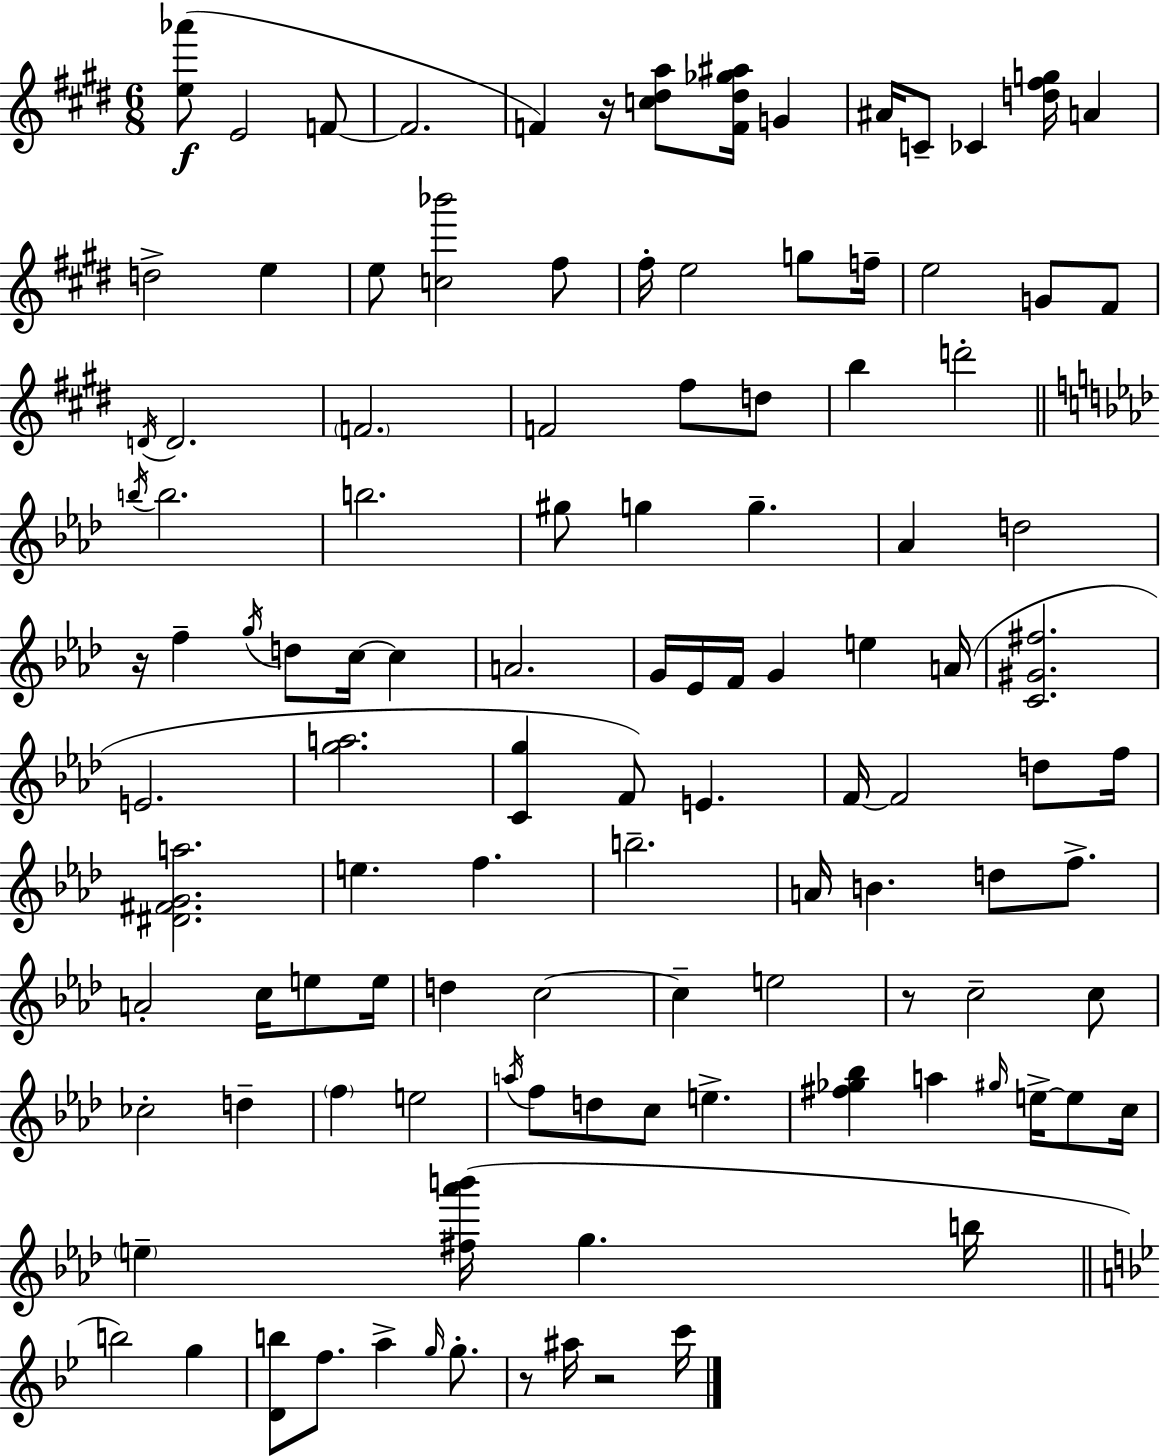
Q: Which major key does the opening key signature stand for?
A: E major